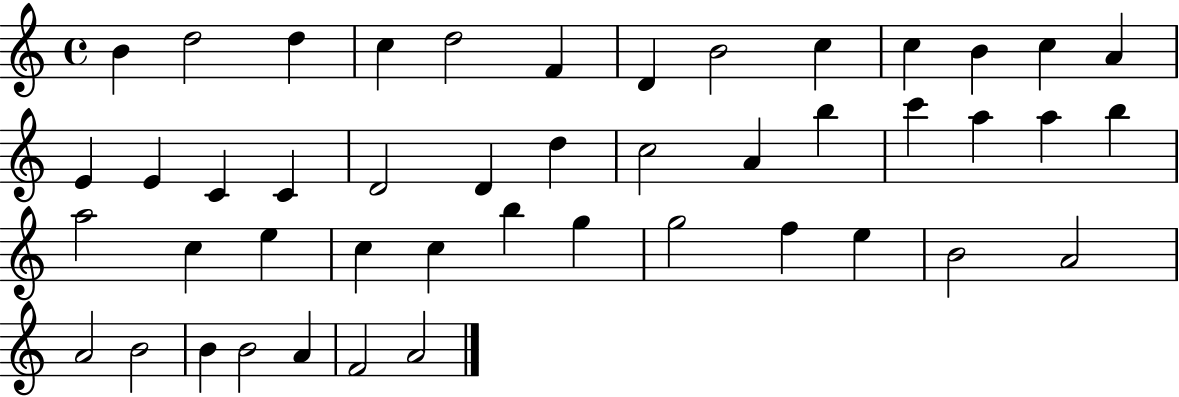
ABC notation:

X:1
T:
M:C
L:1/8
K:C
B2 d4 d2 | c2 d4 F2 | D2 B4 c2 | c2 B2 c2 A2 |
E2 E2 C2 C2 | D4 D2 d2 | c4 A2 b2 | c'2 a2 a2 b2 |
a4 c2 e2 | c2 c2 b2 g2 | g4 f2 e2 | B4 A4 |
A4 B4 | B2 B4 A2 | F4 A4 |]